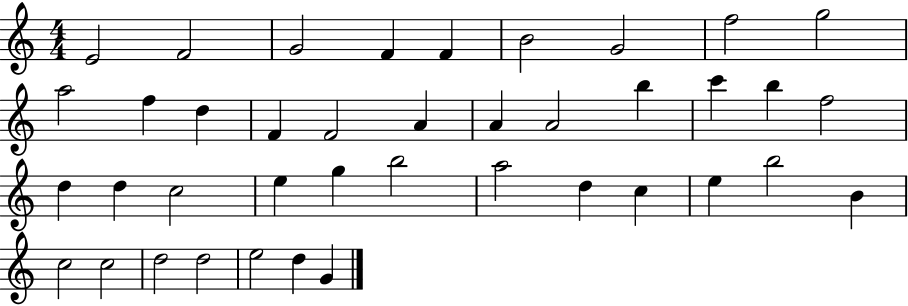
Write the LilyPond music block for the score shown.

{
  \clef treble
  \numericTimeSignature
  \time 4/4
  \key c \major
  e'2 f'2 | g'2 f'4 f'4 | b'2 g'2 | f''2 g''2 | \break a''2 f''4 d''4 | f'4 f'2 a'4 | a'4 a'2 b''4 | c'''4 b''4 f''2 | \break d''4 d''4 c''2 | e''4 g''4 b''2 | a''2 d''4 c''4 | e''4 b''2 b'4 | \break c''2 c''2 | d''2 d''2 | e''2 d''4 g'4 | \bar "|."
}